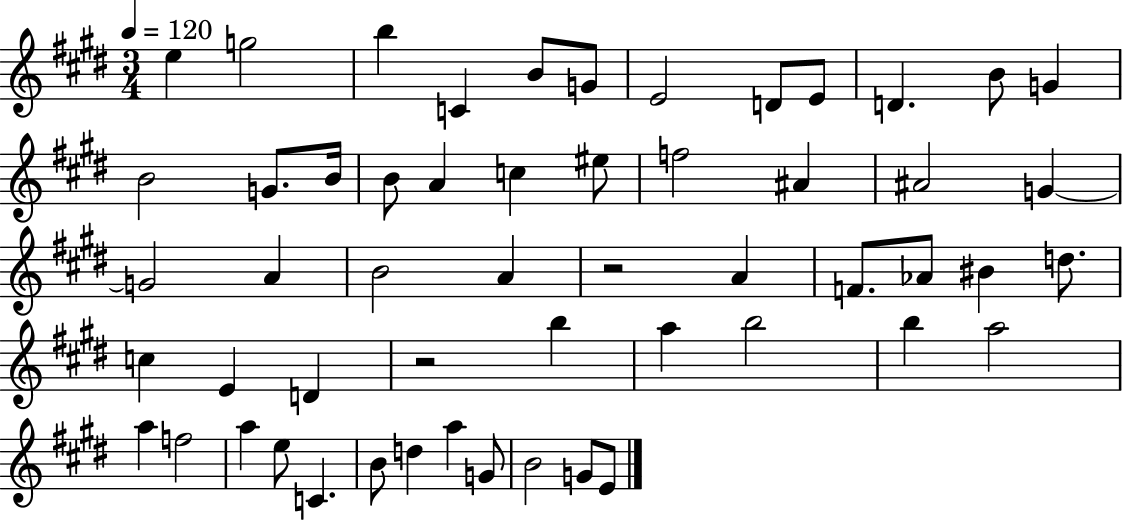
E5/q G5/h B5/q C4/q B4/e G4/e E4/h D4/e E4/e D4/q. B4/e G4/q B4/h G4/e. B4/s B4/e A4/q C5/q E#5/e F5/h A#4/q A#4/h G4/q G4/h A4/q B4/h A4/q R/h A4/q F4/e. Ab4/e B#4/q D5/e. C5/q E4/q D4/q R/h B5/q A5/q B5/h B5/q A5/h A5/q F5/h A5/q E5/e C4/q. B4/e D5/q A5/q G4/e B4/h G4/e E4/e